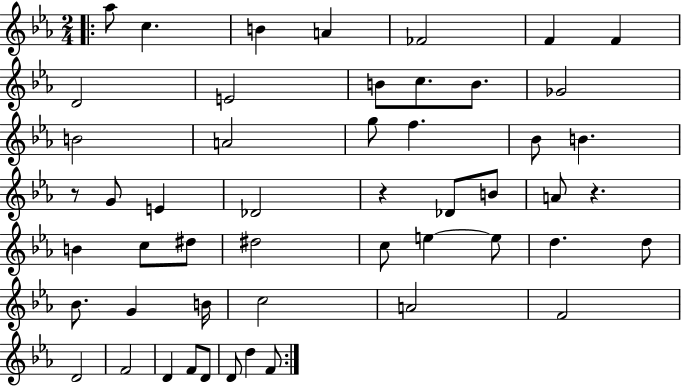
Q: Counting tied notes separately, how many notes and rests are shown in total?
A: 51